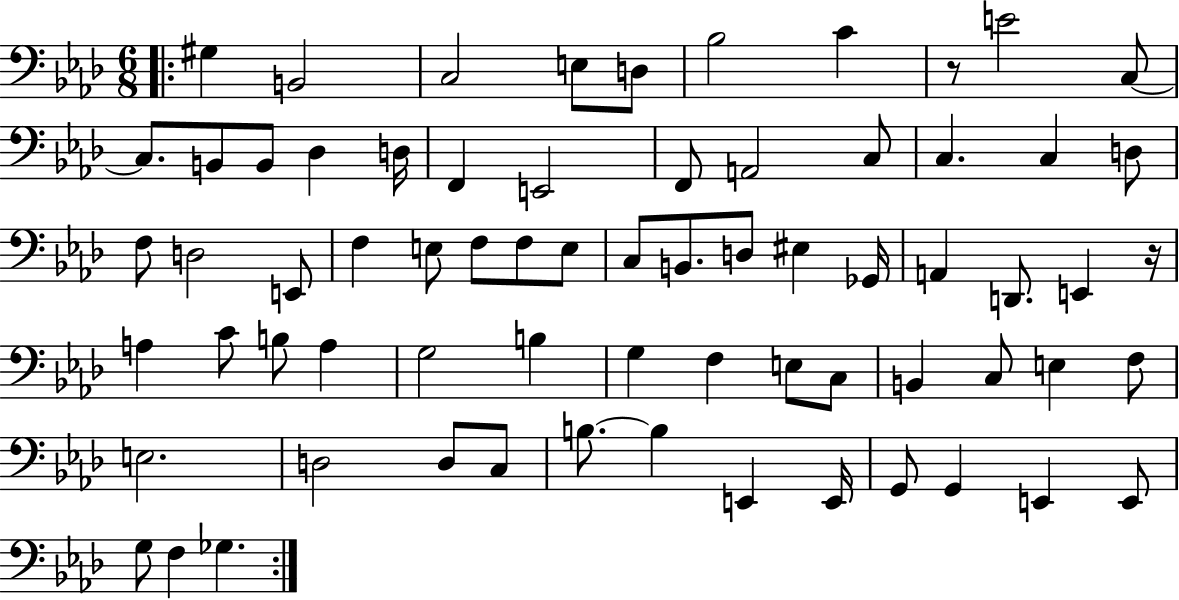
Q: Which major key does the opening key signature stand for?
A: Ab major